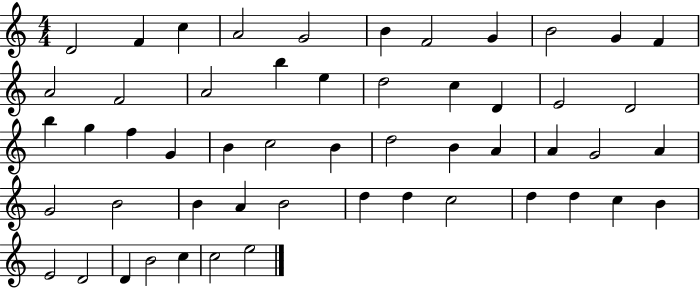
{
  \clef treble
  \numericTimeSignature
  \time 4/4
  \key c \major
  d'2 f'4 c''4 | a'2 g'2 | b'4 f'2 g'4 | b'2 g'4 f'4 | \break a'2 f'2 | a'2 b''4 e''4 | d''2 c''4 d'4 | e'2 d'2 | \break b''4 g''4 f''4 g'4 | b'4 c''2 b'4 | d''2 b'4 a'4 | a'4 g'2 a'4 | \break g'2 b'2 | b'4 a'4 b'2 | d''4 d''4 c''2 | d''4 d''4 c''4 b'4 | \break e'2 d'2 | d'4 b'2 c''4 | c''2 e''2 | \bar "|."
}